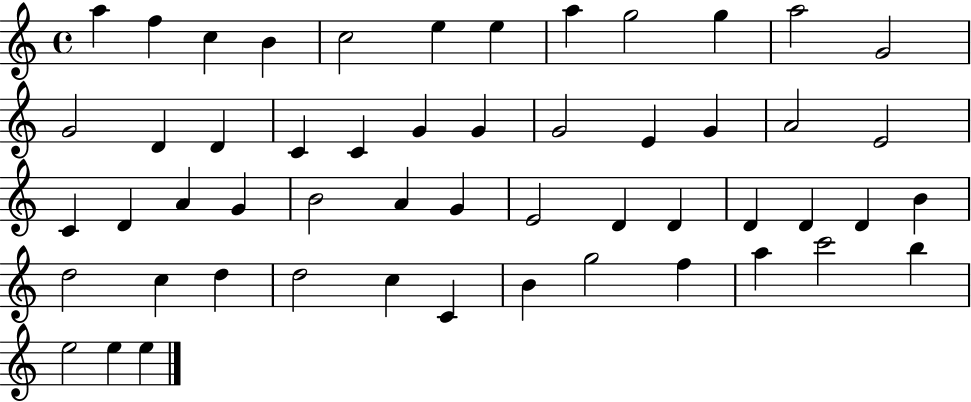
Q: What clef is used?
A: treble